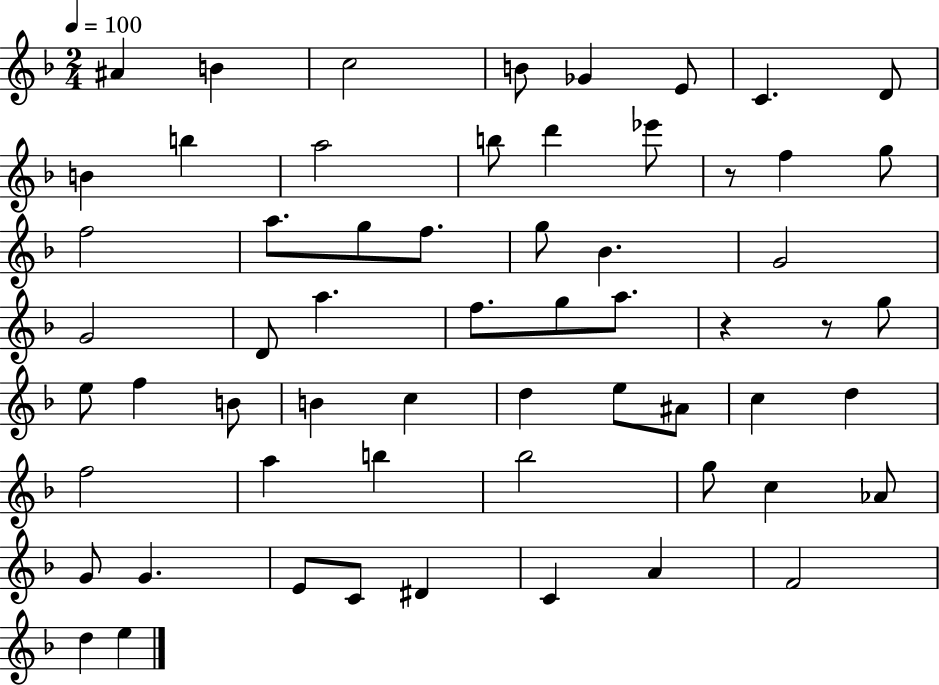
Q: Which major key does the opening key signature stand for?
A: F major